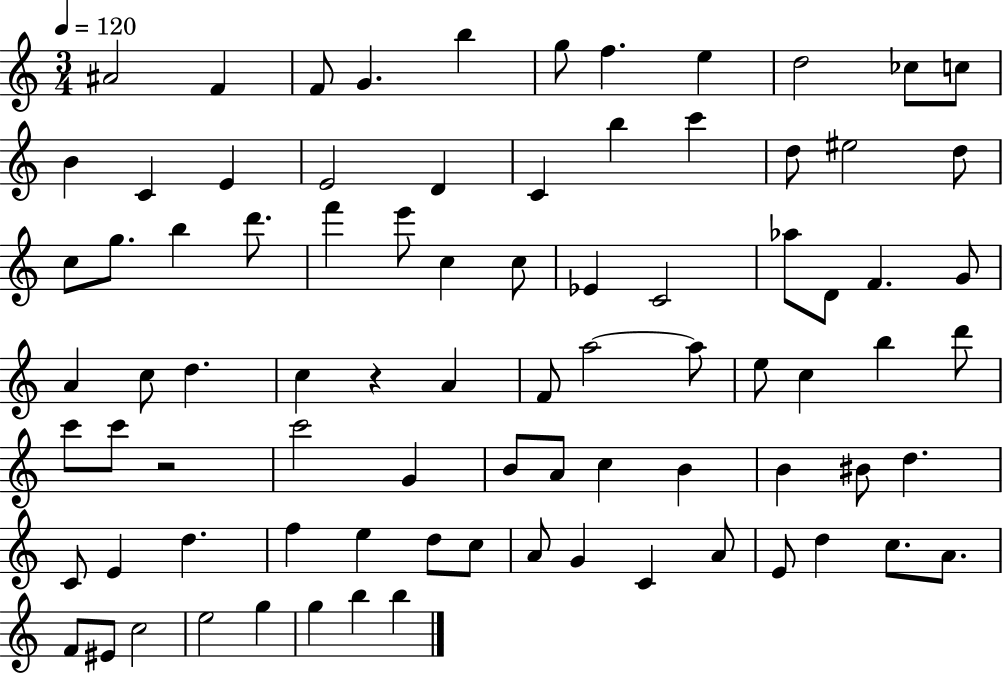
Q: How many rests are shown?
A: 2